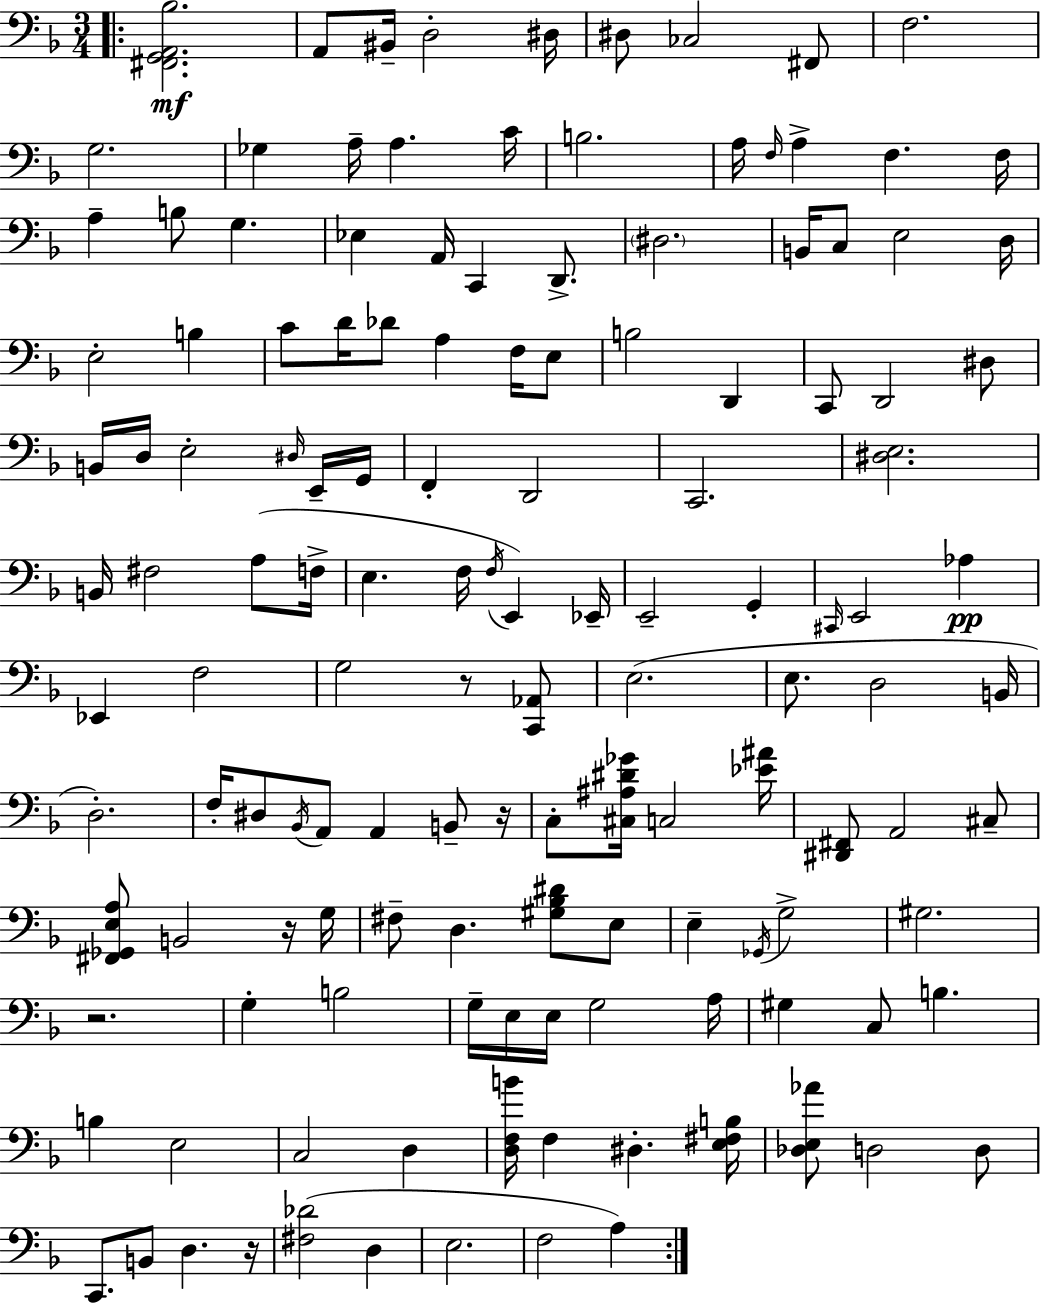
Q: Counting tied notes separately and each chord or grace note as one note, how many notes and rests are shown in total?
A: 136